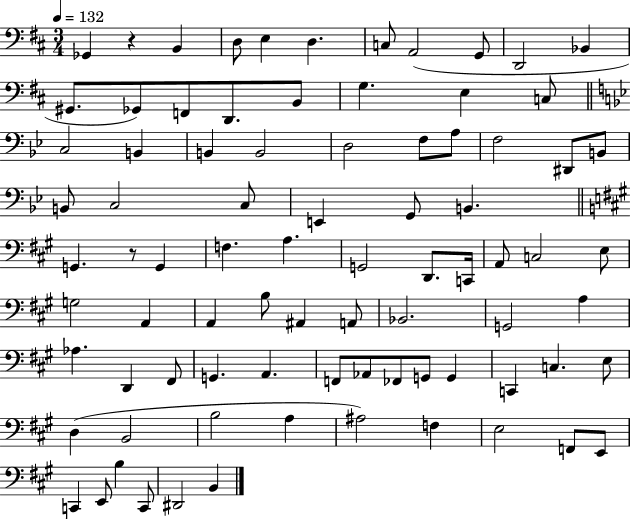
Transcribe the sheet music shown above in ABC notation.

X:1
T:
M:3/4
L:1/8
Q:1/4=132
K:D clef=bass
_G,,2 z2 B,,2 | D, E,2 D,3 | =C, (A,,4 G,, | D,,4 _B,,2 |
^G,,3/2 _G,,) =F,, D,,3/2 B,, | G,3 E,2 =C, ||
K:Bb clef=bass
C,4 =B,,2 | =B,,2 =B,,4 | D,4 F, A, | F,4 ^D,, =B,, |
=B,, C,4 C, | =E,,2 G,, =B,,3 ||
K:A clef=bass
=G,,3 z =G,,2 | =F,3 A,3 | =G,,4 D,,3/2 =C,,/2 | A,, =C,4 E, |
=G,4 A,,2 | A,,2 B, ^A,,2 =A,, | _B,,6 | =G,,4 A,2 |
_A,3 D,,2 F,, | =G,,3 A,,3 | =F,, _A,, _F,, =G,, =G,,2 | =C,,2 =C,3 E, |
(D,2 B,,4 | B,4 A,2 | ^A,4) =F,2 | E,4 =F,, E,, |
=C,,2 E,, B,2 =C,, | ^D,,4 B,,2 |]